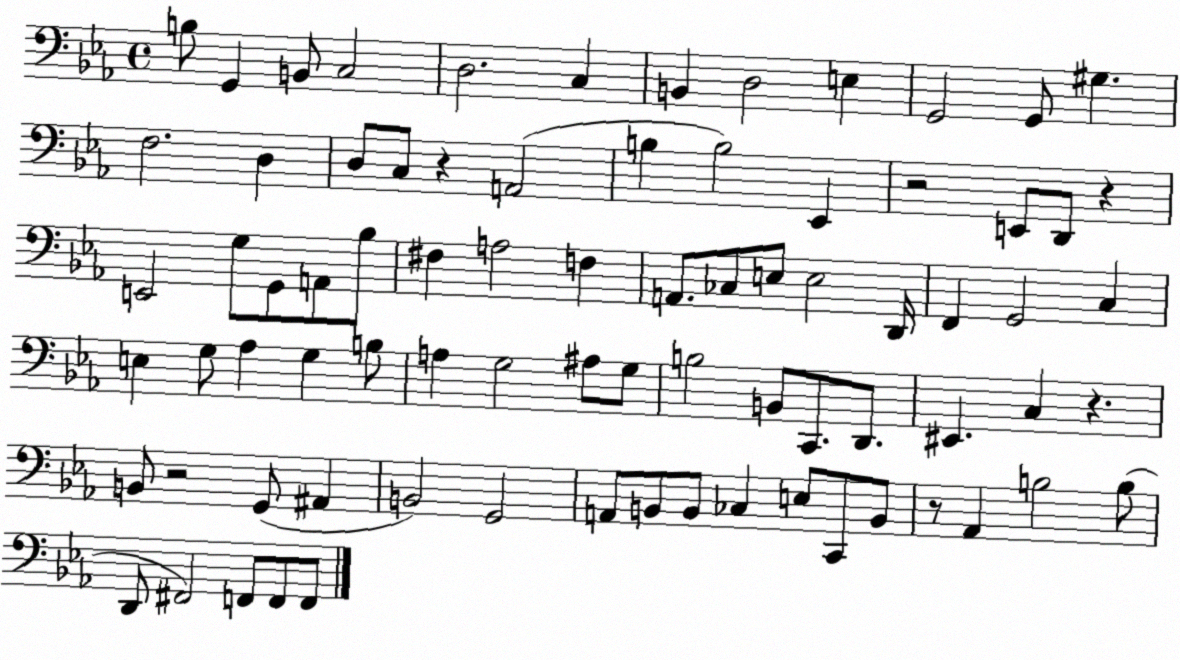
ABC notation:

X:1
T:
M:C
L:1/8
K:Eb clef=bass
=B, G,,2 =B,, C,4 | D,6 C,2 | =B,,2 D,4 =E,2 | G,,4 G,, ^G,3 |
F,6 D,2 | D, C, z2 (=A,,4 | =B,2 =B,4) E,,2 | z4 =E,, D,, z2 |
=E,,4 G, G,, =A,, B, | ^F,2 =A,4 =F,2 | =A,,3/2 _C, =E, =E,4 D,,/2 | F,,2 G,,4 C,2 |
=E,2 G, A,2 G,2 =B, | =A,2 G,4 ^A, G, | =B,4 =B,, C,,3/2 D,,3/2 | ^E,,3 C,2 z3 |
=B,, z4 (G,, ^A,,2 | =B,,4) G,,4 | =A,, =B,, =B,, _C,2 =E, =C,, =B,, | z A,,2 =B,4 (=B, |
D,, ^F,,4) =F,, =F,, =F,, |]